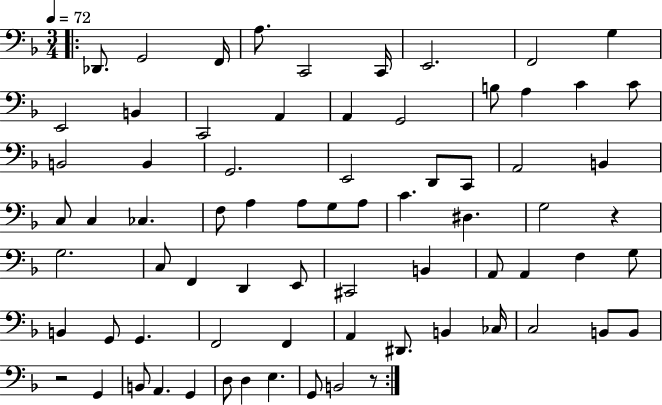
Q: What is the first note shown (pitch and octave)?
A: Db2